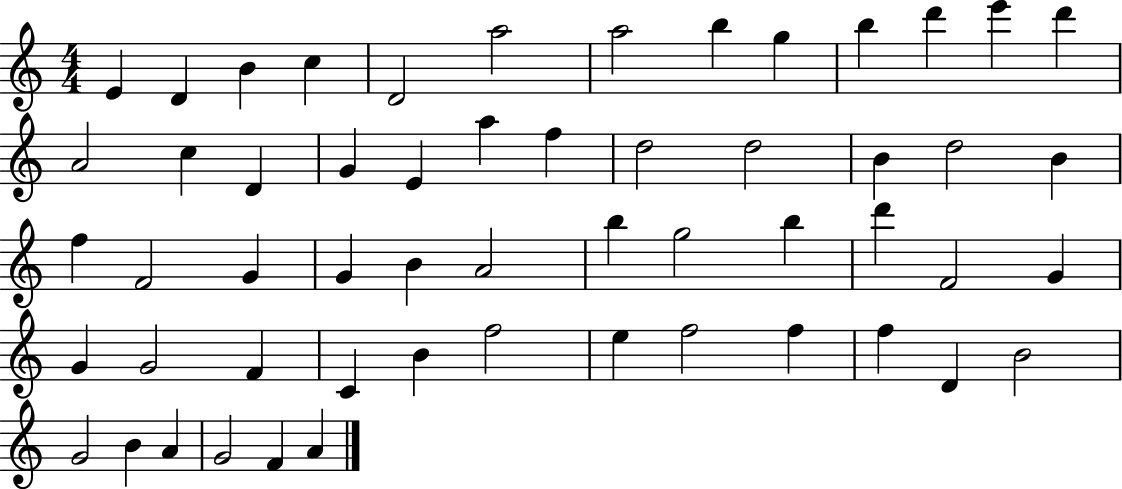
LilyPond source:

{
  \clef treble
  \numericTimeSignature
  \time 4/4
  \key c \major
  e'4 d'4 b'4 c''4 | d'2 a''2 | a''2 b''4 g''4 | b''4 d'''4 e'''4 d'''4 | \break a'2 c''4 d'4 | g'4 e'4 a''4 f''4 | d''2 d''2 | b'4 d''2 b'4 | \break f''4 f'2 g'4 | g'4 b'4 a'2 | b''4 g''2 b''4 | d'''4 f'2 g'4 | \break g'4 g'2 f'4 | c'4 b'4 f''2 | e''4 f''2 f''4 | f''4 d'4 b'2 | \break g'2 b'4 a'4 | g'2 f'4 a'4 | \bar "|."
}